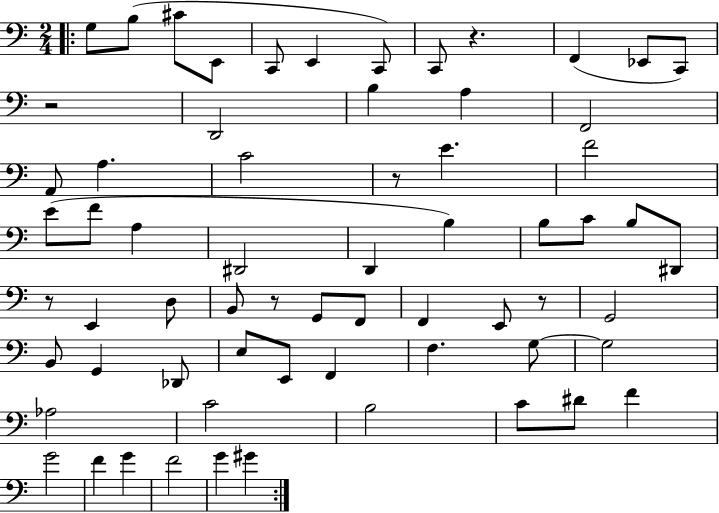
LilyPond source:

{
  \clef bass
  \numericTimeSignature
  \time 2/4
  \key c \major
  \repeat volta 2 { \bar ".|:" g8 b8( cis'8 e,8 | c,8 e,4 c,8) | c,8 r4. | f,4( ees,8 c,8) | \break r2 | d,2 | b4 a4 | f,2 | \break a,8 a4. | c'2 | r8 e'4. | f'2 | \break e'8( f'8 a4 | dis,2 | d,4 b4) | b8 c'8 b8 dis,8 | \break r8 e,4 d8 | b,8 r8 g,8 f,8 | f,4 e,8 r8 | g,2 | \break b,8 g,4 des,8 | e8 e,8 f,4 | f4. g8~ | g2 | \break aes2 | c'2 | b2 | c'8 dis'8 f'4 | \break g'2 | f'4 g'4 | f'2 | g'4 gis'4 | \break }
}